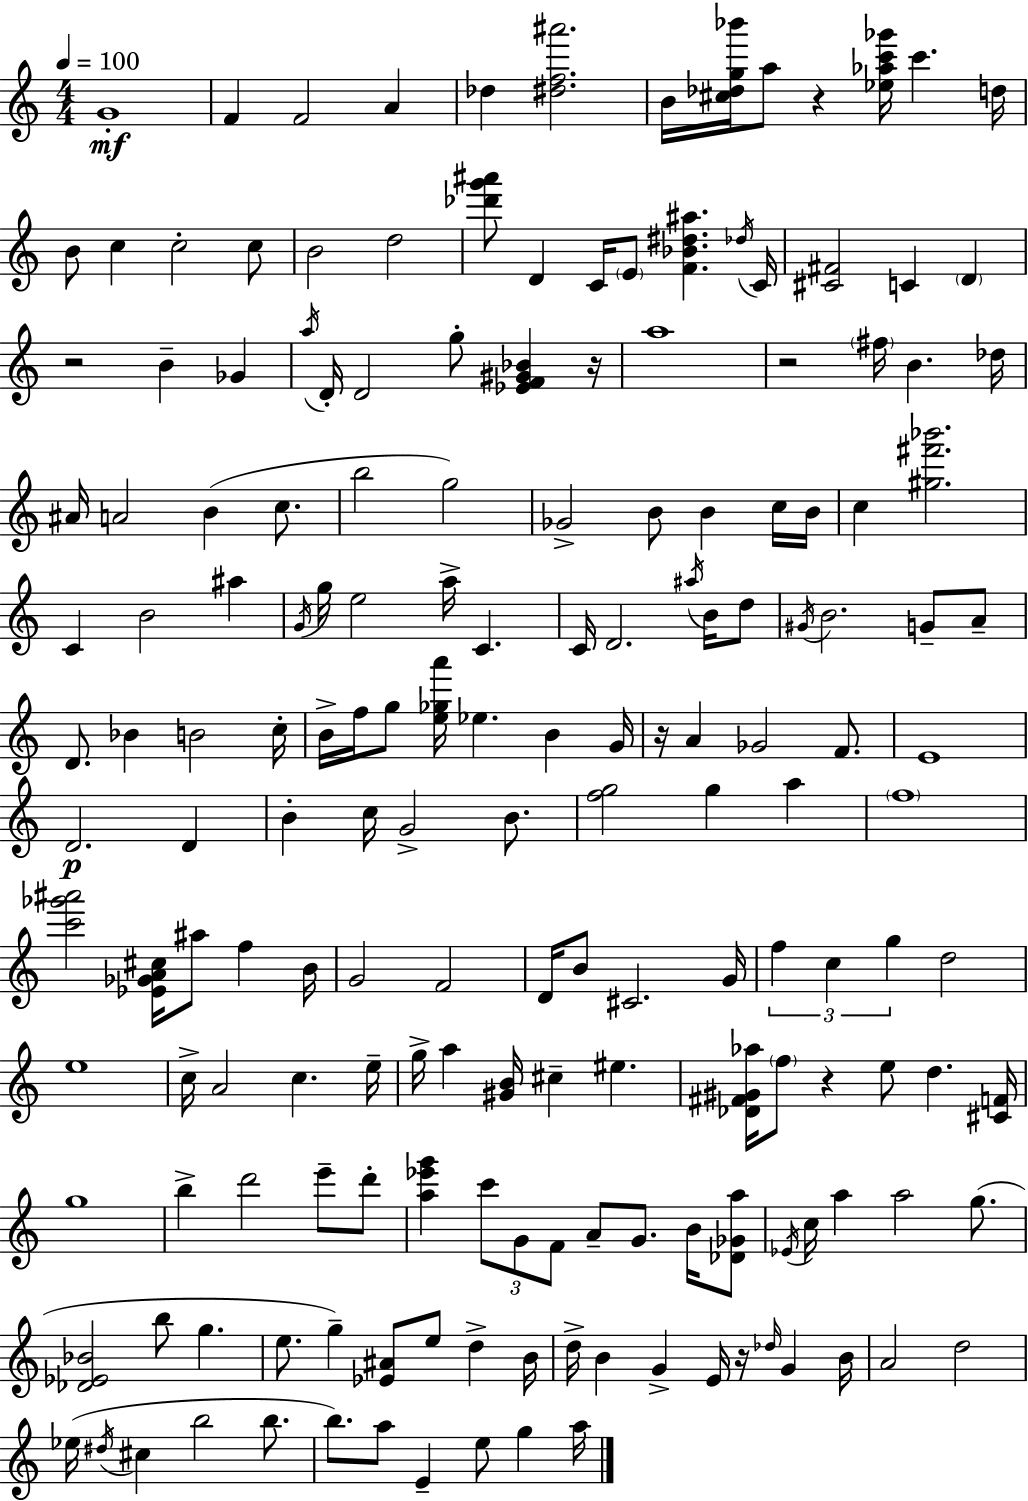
{
  \clef treble
  \numericTimeSignature
  \time 4/4
  \key c \major
  \tempo 4 = 100
  g'1-.\mf | f'4 f'2 a'4 | des''4 <dis'' f'' ais'''>2. | b'16 <cis'' des'' g'' bes'''>16 a''8 r4 <ees'' aes'' c''' ges'''>16 c'''4. d''16 | \break b'8 c''4 c''2-. c''8 | b'2 d''2 | <des''' g''' ais'''>8 d'4 c'16 \parenthesize e'8 <f' bes' dis'' ais''>4. \acciaccatura { des''16 } c'16 | <cis' fis'>2 c'4 \parenthesize d'4 | \break r2 b'4-- ges'4 | \acciaccatura { a''16 } d'16-. d'2 g''8-. <ees' f' gis' bes'>4 r16 | a''1 | r2 \parenthesize fis''16 b'4. des''16 | \break ais'16 a'2 b'4( c''8. | b''2 g''2) | ges'2-> b'8 b'4 c''16 b'16 | c''4 <gis'' fis''' bes'''>2. | \break c'4 b'2 ais''4 | \acciaccatura { g'16 } g''16 e''2 a''16-> c'4. | c'16 d'2. \acciaccatura { ais''16 } b'16 d''8 | \acciaccatura { gis'16 } b'2. g'8-- a'8-- | \break d'8. bes'4 b'2 c''16-. | b'16-> f''16 g''8 <e'' ges'' a'''>16 ees''4. b'4 g'16 | r16 a'4 ges'2 f'8. | e'1 | \break d'2.\p d'4 | b'4-. c''16 g'2-> b'8. | <f'' g''>2 g''4 a''4 | \parenthesize f''1 | \break <c''' ges''' ais'''>2 <ees' ges' a' cis''>16 ais''8 f''4 b'16 | g'2 f'2 | d'16 b'8 cis'2. g'16 | \tuplet 3/2 { f''4 c''4 g''4 } d''2 | \break e''1 | c''16-> a'2 c''4. e''16-- | g''16-> a''4 <gis' b'>16 cis''4-- eis''4. | <des' fis' gis' aes''>16 \parenthesize f''8 r4 e''8 d''4. <cis' f'>16 | \break g''1 | b''4-> d'''2 e'''8-- d'''8-. | <a'' ees''' g'''>4 \tuplet 3/2 { c'''8 g'8 f'8 } a'8-- g'8. b'16 <des' ges' a''>8 | \acciaccatura { ees'16 } c''16 a''4 a''2 g''8.( | \break <des' ees' bes'>2 b''8 g''4. | e''8. g''4--) <ees' ais'>8 e''8 d''4-> b'16 | d''16-> b'4 g'4-> e'16 r16 \grace { des''16 } g'4 b'16 | a'2 d''2 | \break ees''16( \acciaccatura { dis''16 } cis''4 b''2 b''8. | b''8.) a''8 e'4-- e''8 g''4 a''16 | \bar "|."
}